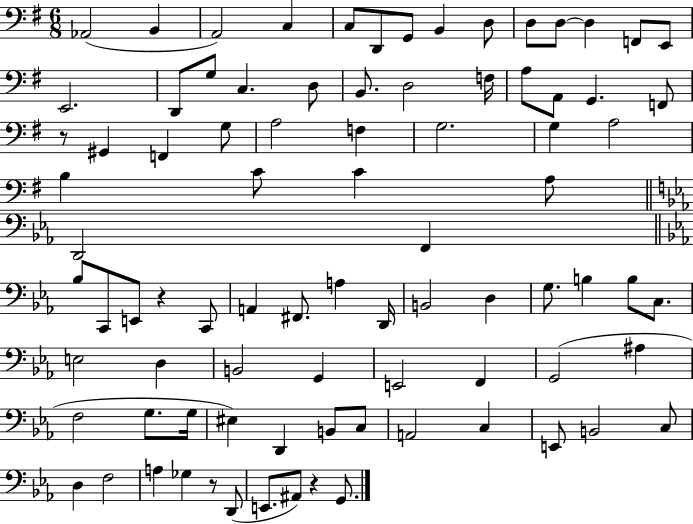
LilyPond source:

{
  \clef bass
  \numericTimeSignature
  \time 6/8
  \key g \major
  aes,2( b,4 | a,2) c4 | c8 d,8 g,8 b,4 d8 | d8 d8~ d4 f,8 e,8 | \break e,2. | d,8 g8 c4. d8 | b,8. d2 f16 | a8 a,8 g,4. f,8 | \break r8 gis,4 f,4 g8 | a2 f4 | g2. | g4 a2 | \break b4 c'8 c'4 a8 | \bar "||" \break \key c \minor d,2 f,4 | \bar "||" \break \key ees \major bes8 c,8 e,8 r4 c,8 | a,4 fis,8. a4 d,16 | b,2 d4 | g8. b4 b8 c8. | \break e2 d4 | b,2 g,4 | e,2 f,4 | g,2( ais4 | \break f2 g8. g16 | eis4) d,4 b,8 c8 | a,2 c4 | e,8 b,2 c8 | \break d4 f2 | a4 ges4 r8 d,8( | e,8. ais,8) r4 g,8. | \bar "|."
}